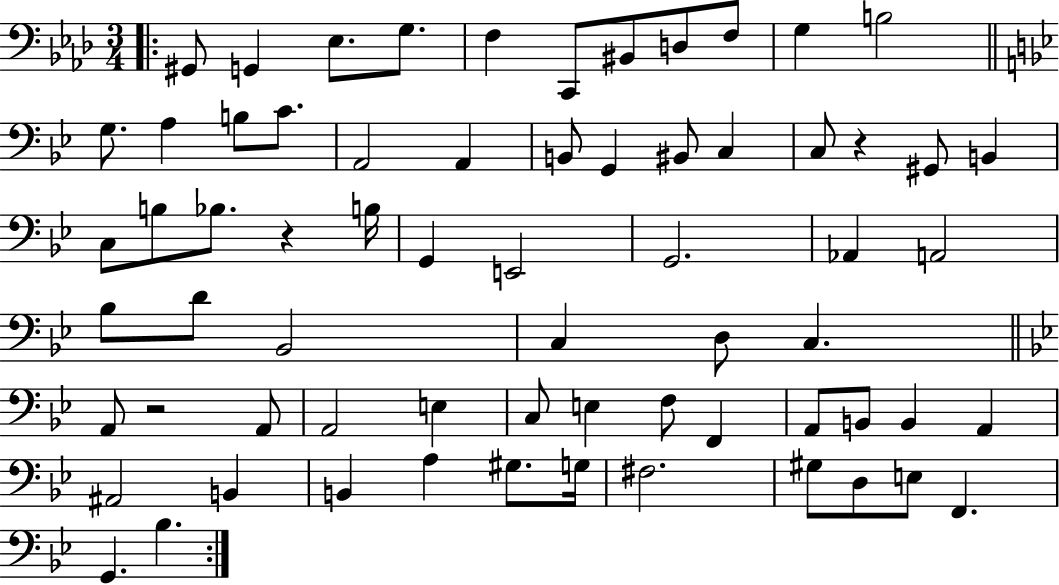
X:1
T:
M:3/4
L:1/8
K:Ab clef=bass
|: ^G,, =G,,2 E,3/2 =G,3/2 | F,2 C,, ^B,, =D, F, | G,2 =B,4 ||
K:Bb clef=bass
G,3/2 A,2 =B, C3/2 | A,,4 A,,2 | =B,, G,,2 ^B,, C,2 | C, z2 ^G,, =B,,2 |
C, =B, _B,3/2 z2 =B,/2 | G,,2 =E,,4 | G,,6 | _A,,2 =A,,4 |
B, D B,,4 | C,2 D, C,3 ||
K:Bb clef=bass
A,, z4 A,, | A,,4 =E,2 | C, =E,2 F, F,,2 | A,, =B,, =B,,2 A,,2 |
^A,,4 =B,,2 | =B,,2 A,2 ^G,3/2 =G,/2 | ^F,6 | ^G, D, =E, F,,3 |
G,,3 B,3 :|